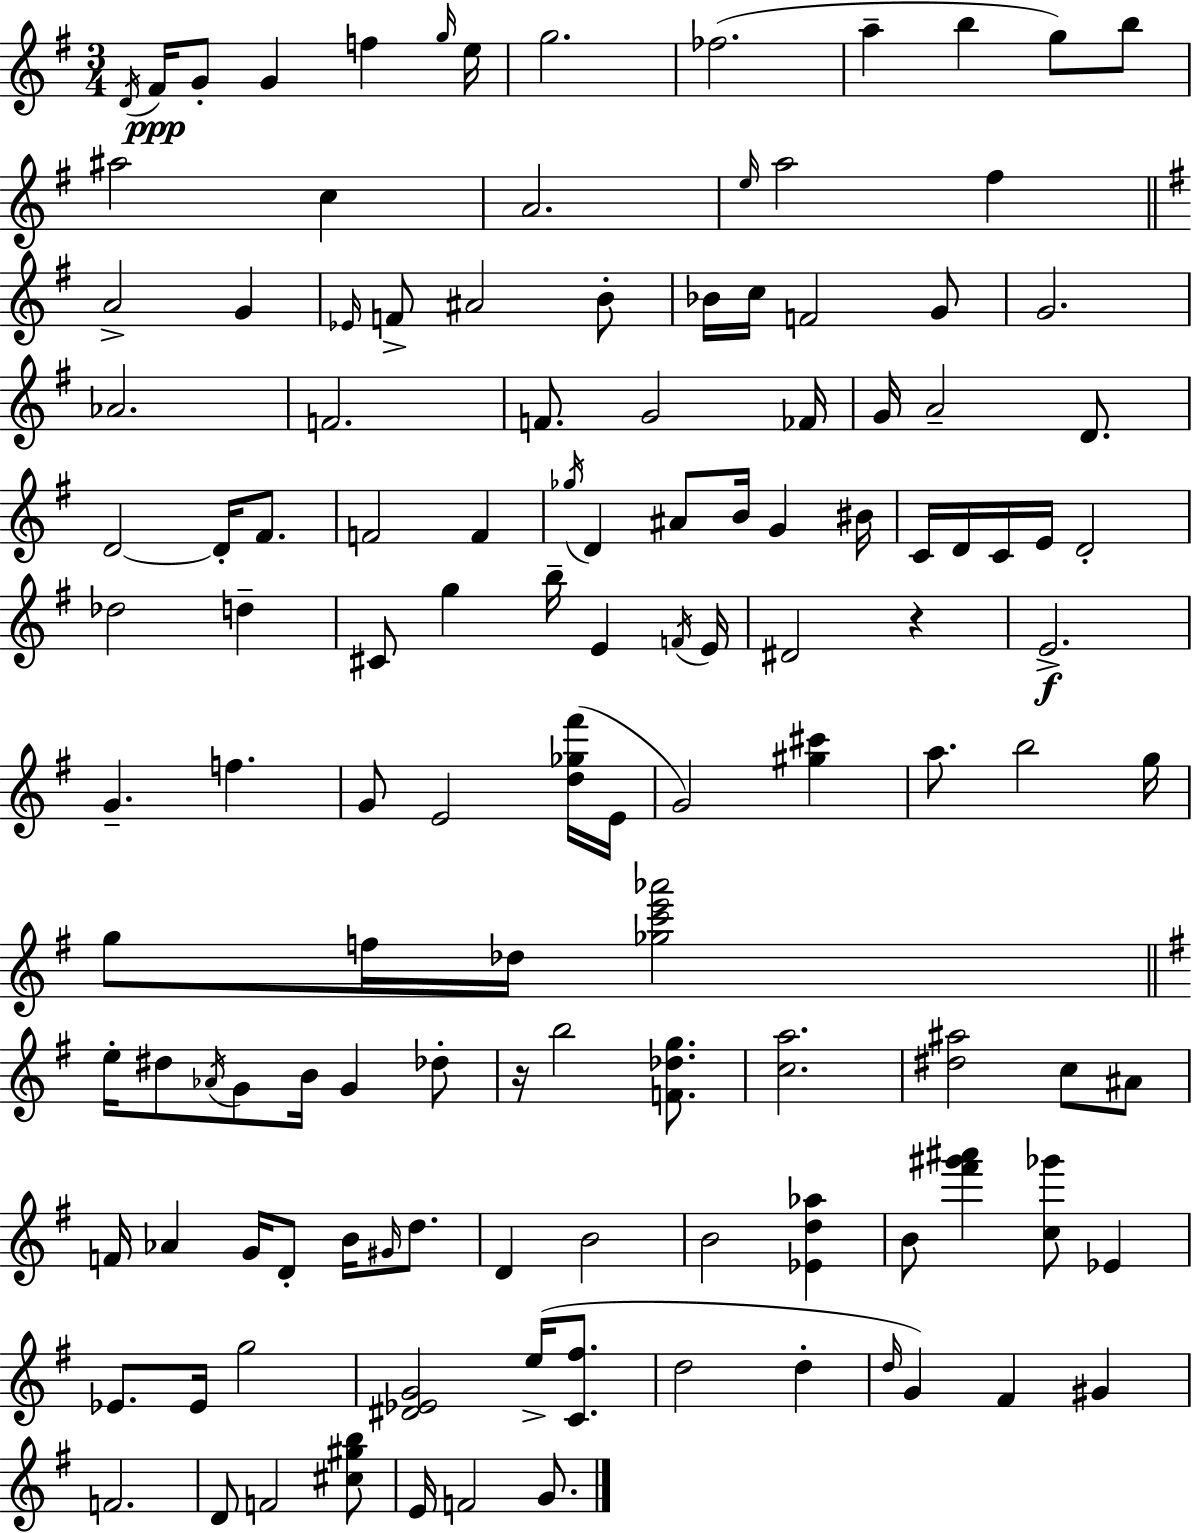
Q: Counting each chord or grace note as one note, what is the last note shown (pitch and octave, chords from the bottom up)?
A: G4